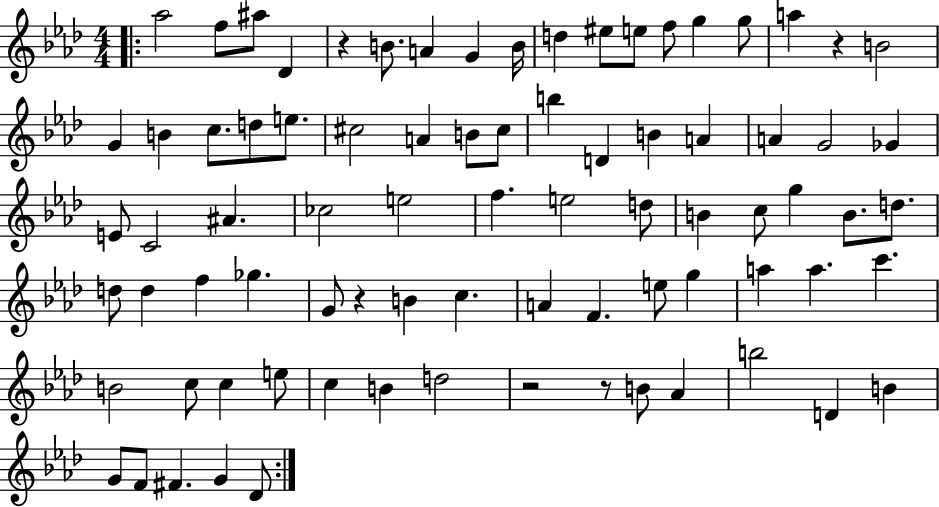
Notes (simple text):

Ab5/h F5/e A#5/e Db4/q R/q B4/e. A4/q G4/q B4/s D5/q E#5/e E5/e F5/e G5/q G5/e A5/q R/q B4/h G4/q B4/q C5/e. D5/e E5/e. C#5/h A4/q B4/e C#5/e B5/q D4/q B4/q A4/q A4/q G4/h Gb4/q E4/e C4/h A#4/q. Cb5/h E5/h F5/q. E5/h D5/e B4/q C5/e G5/q B4/e. D5/e. D5/e D5/q F5/q Gb5/q. G4/e R/q B4/q C5/q. A4/q F4/q. E5/e G5/q A5/q A5/q. C6/q. B4/h C5/e C5/q E5/e C5/q B4/q D5/h R/h R/e B4/e Ab4/q B5/h D4/q B4/q G4/e F4/e F#4/q. G4/q Db4/e